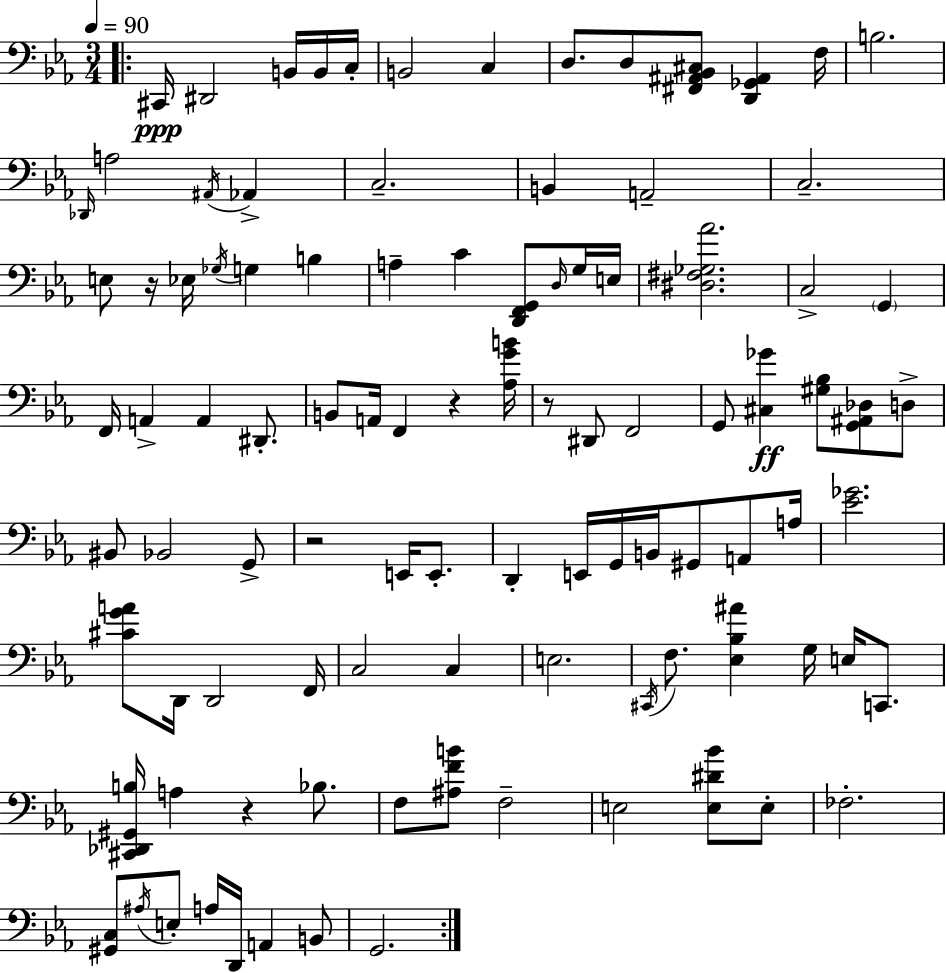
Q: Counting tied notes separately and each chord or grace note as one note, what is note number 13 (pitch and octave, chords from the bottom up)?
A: B3